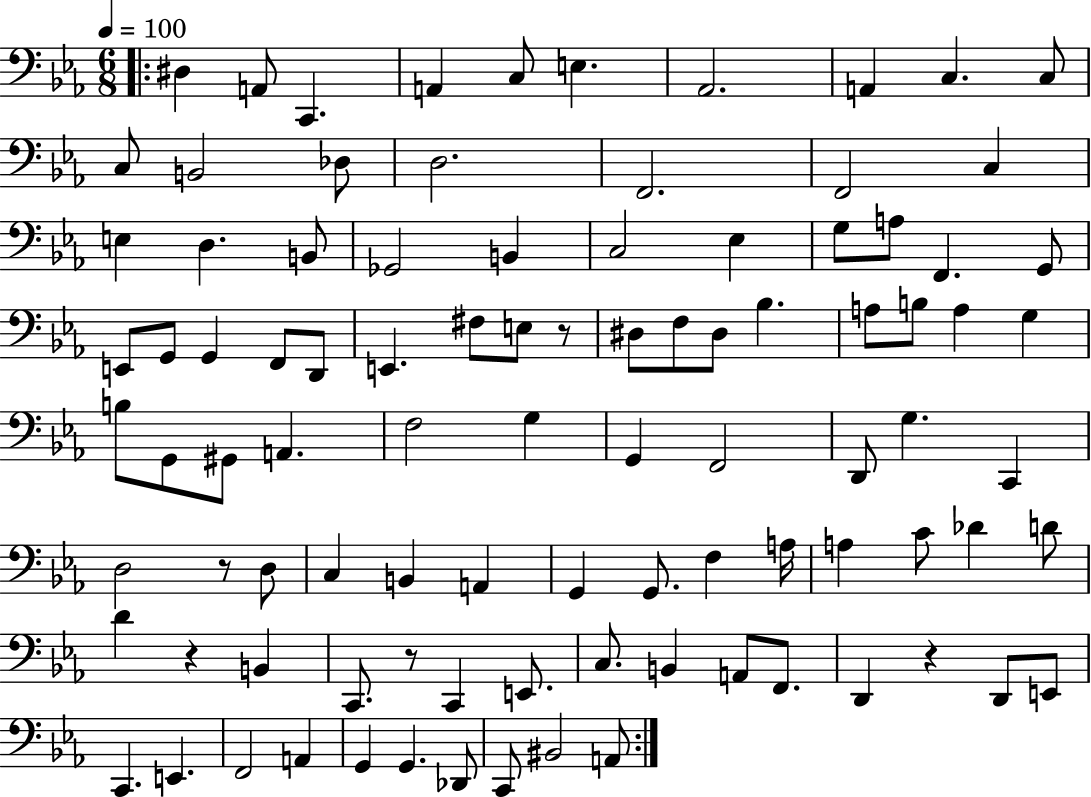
D#3/q A2/e C2/q. A2/q C3/e E3/q. Ab2/h. A2/q C3/q. C3/e C3/e B2/h Db3/e D3/h. F2/h. F2/h C3/q E3/q D3/q. B2/e Gb2/h B2/q C3/h Eb3/q G3/e A3/e F2/q. G2/e E2/e G2/e G2/q F2/e D2/e E2/q. F#3/e E3/e R/e D#3/e F3/e D#3/e Bb3/q. A3/e B3/e A3/q G3/q B3/e G2/e G#2/e A2/q. F3/h G3/q G2/q F2/h D2/e G3/q. C2/q D3/h R/e D3/e C3/q B2/q A2/q G2/q G2/e. F3/q A3/s A3/q C4/e Db4/q D4/e D4/q R/q B2/q C2/e. R/e C2/q E2/e. C3/e. B2/q A2/e F2/e. D2/q R/q D2/e E2/e C2/q. E2/q. F2/h A2/q G2/q G2/q. Db2/e C2/e B#2/h A2/e